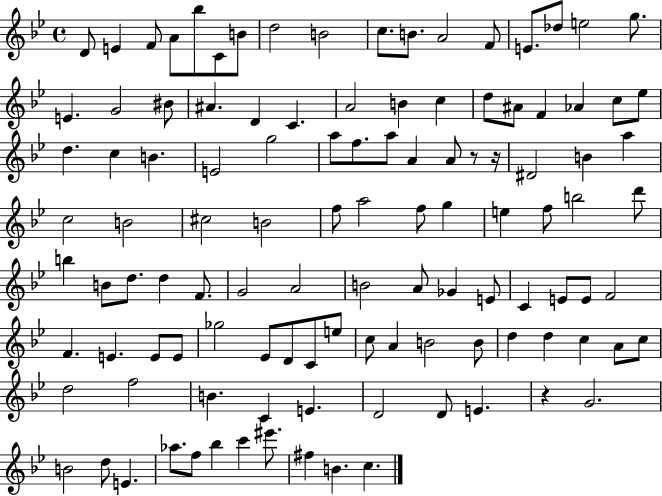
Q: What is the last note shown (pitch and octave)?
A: C5